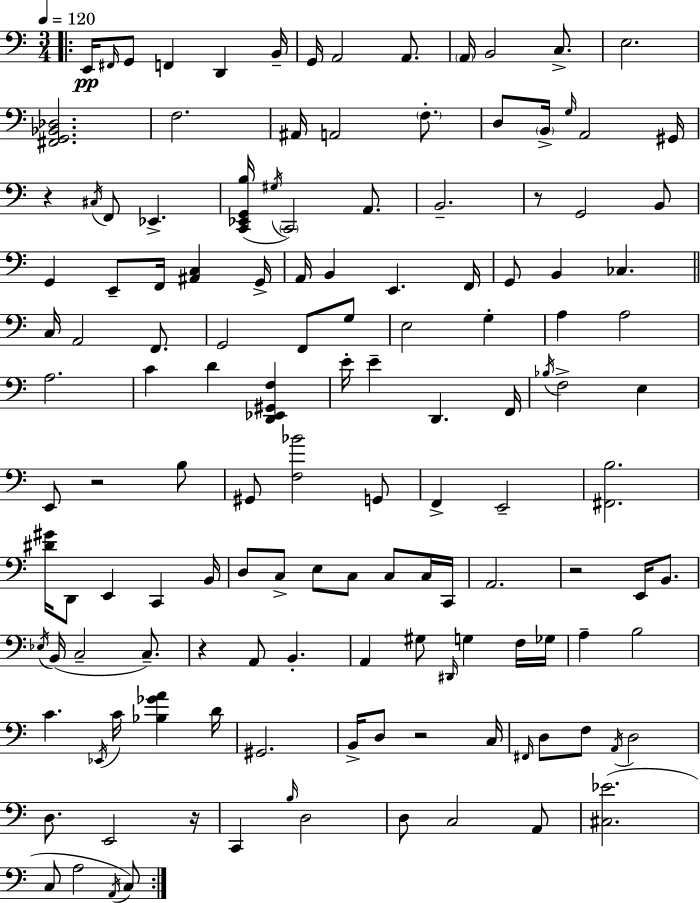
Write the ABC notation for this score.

X:1
T:
M:3/4
L:1/8
Q:1/4=120
K:C clef=bass
|: !pp!E,,/2 {^F,,/2} G,, =F,,2 D,,2 !tenuto!B,,/2 | G,,/2 A,,4 A,,3/2 | A,,/2 B,,4 !accent!C,3/2 | E,6 |
[^F,,G,,_B,,_D,]6 | F,6 | ^A,,/2 =A,,4 .F,3/2 | D, !accent!B,,/2 {G,/2} A,,4 ^G,,/2 |
z2 {/^C,/2} F,, !accent!_E,,3 | ([C,,_E,,G,,B,]/2 {/^G,/2} C,,4) A,,3/2 | !tenuto!B,,6 | z G,,4 B,, |
G,,2 !tenuto!E,, F,,/2 [^A,,C,]2 !accent!G,,/2 | A,,/2 B,,2 E,,3 F,,/2 | G,, B,,2 _C,3 ||
K:Am clef=bass
C,/2 A,,4 F,,3/2 | G,,4 F,, G, | E,4 .G,2 | A,2 A,4 |
A,6 | C2 D2 [D,,_E,,^G,,F,]2 | .E/2 !tenuto!E2 D,,3 F,,/2 | {/_B,/2} !accent!F,4 E,2 |
E,, z4 B, | ^G,, [F,_B]4 =G,, | !accent!F,,2 !tenuto!E,,4 | [^F,,B,]6 |
[^D^G]/2 =D,, E,,2 C,,2 B,,/2 | D, !accent!C, E, C, C, C,/2 C,,/2 | A,,6 | z4 E,,/2 B,,3/2 |
{/_E,/2} (B,,/2 !tenuto!C,4 !tenuto!C,3/2) | z2 A,, .B,,3 | A,,2 ^G, {^D,,/2} =G,2 F,/2 _G,/2 | !tenuto!A,2 B,4 |
C3 {/_E,,/2} C/2 [_B,_GA]2 D/2 | ^G,,6 | !accent!B,,/2 D, z4 C,/2 | {^F,,/2} D, =F, {/A,,/2} D,4 |
D,3/2 E,,4 z/2 | C,,2 {B,/2} D,4 | D, C,4 A,, | ([^C,_E]6 |
C, A,4 {/A,,/2} C,) :|